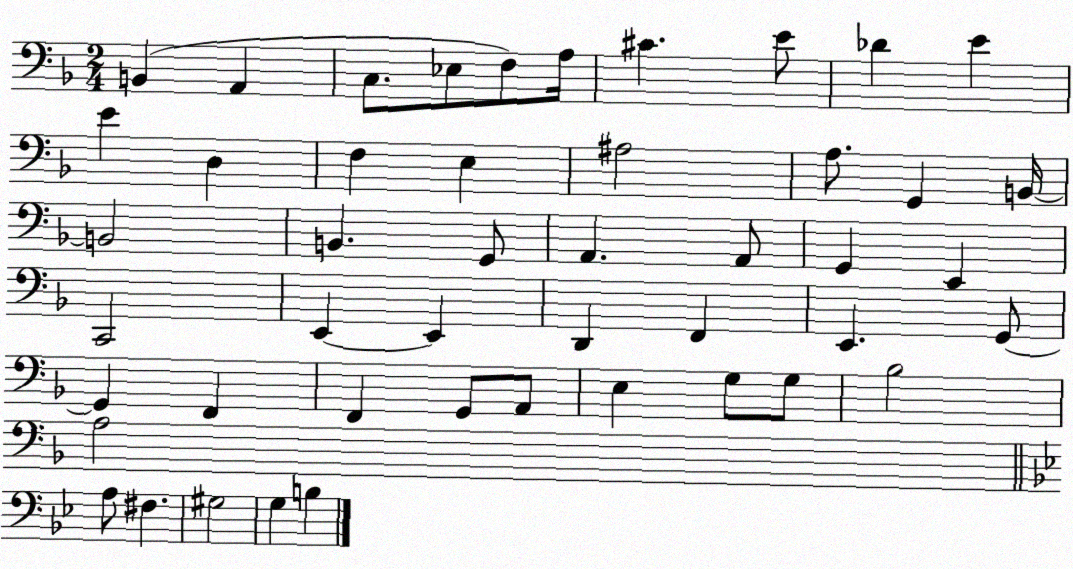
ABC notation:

X:1
T:
M:2/4
L:1/8
K:F clef=bass
(=B,,2 A,,2 | C,3/2 _E, F,) A,/2 | ^C3 E | _D2 E2 |
E2 D,2 | F,2 E,2 | ^A,4 | A,3/2 G,,2 =B,,/2- |
=B,,4 | =B,,3 G,, | A,,3 A,, | G,,2 E,,2 |
C,,4 | E,,2- E,,2 | D,,2 F,,2 | E,,3 G,,- |
G,,2 F,,2 | F,,2 G,, A,, | E,2 G, G, | B,4 |
A,4 ||
K:Bb clef=bass
A, ^F,3 | ^G,4 | G,2 =B,2 |]